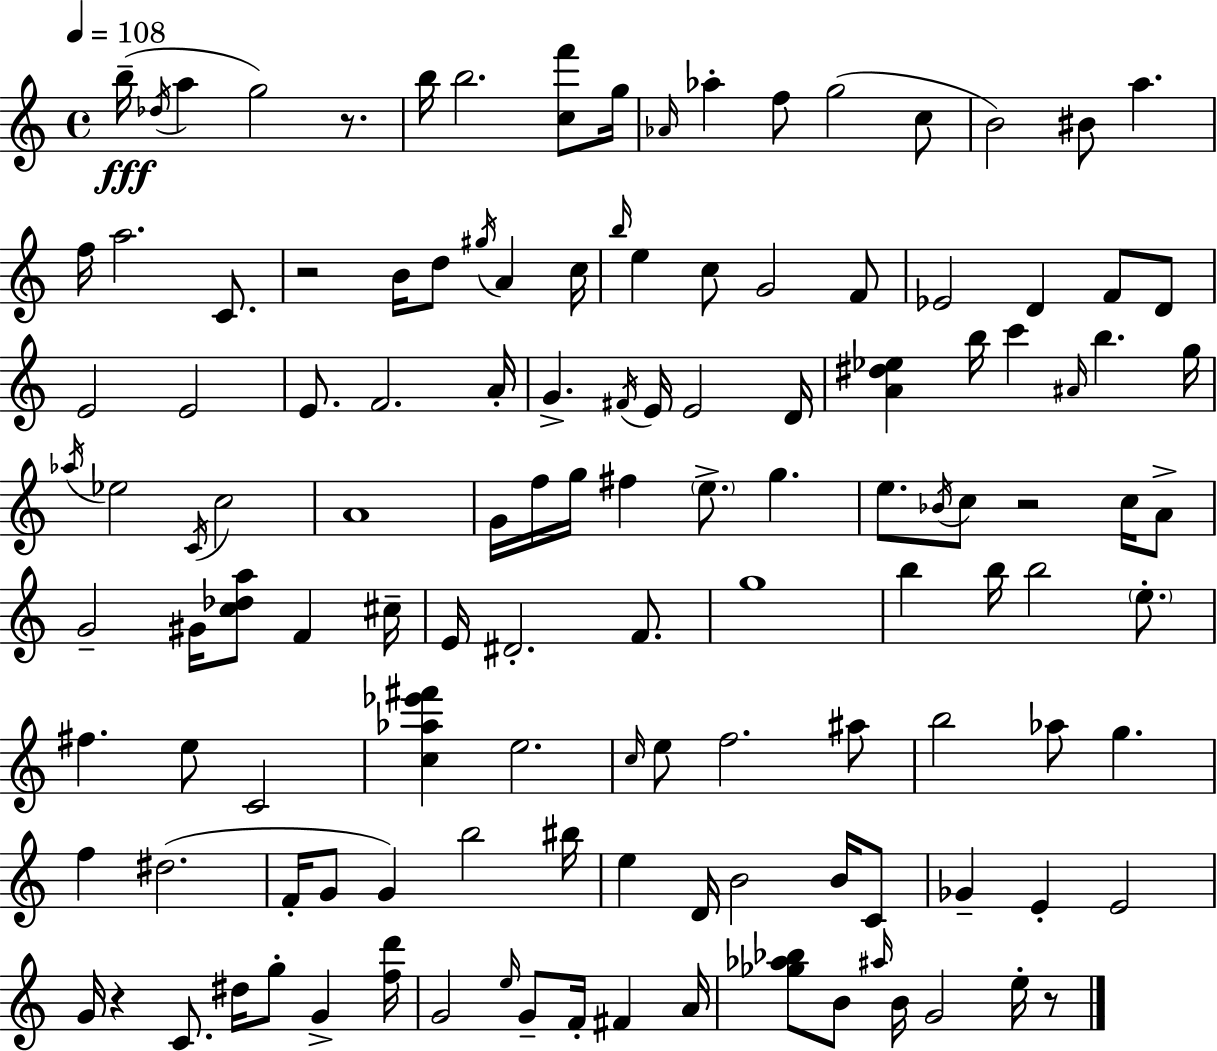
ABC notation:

X:1
T:
M:C
L:1/8
Q:1/4=108
K:C
(!fff!!tenuto!b/2 {/_d/2} a2 g4) z3/2 | b/2 b6 [cf'] g/2 | {_A/2} ._a2 f (g4 c | B4) ^B a3 |
f/2 a6 C3/2 | z4 B/2 d {/^g/2} A2 c/2 | {b/2} e2 c G4 F | _E4 D2 F D |
E4 E4 | E3/2 F6 .A/2 | !accent!G3 {/^F/2} E/2 E4 D/2 | [A^d_e]2 b/2 c'2 {^A/2} b3 g/2 |
{/_a/2} _e4 {/C/2} c4 | A8 | G/2 f/2 g/2 ^f2 !accent!e3/2 g3 | e3/2 {/_B/2} c z4 c/2 !accent!A |
!tenuto!G4 ^G/2 [c_da] F2 !tenuto!^c/2 | E/2 .^D6 F3/2 | g8 | b2 b/2 b4 .e3/2 |
^f3 e C4 | [c_a_e'^f']2 =e6 | {c/2} e f6 ^a | b4 _a g3 |
f2 (^d6 | .F/2 G G2) b4 ^b/2 | e2 D/2 B4 B/2 C | !tenuto!_G2 .E2 E4 |
G/2 z2 C3/2 ^d/2 .g !accent!G2 [f=d']/2 | G4 {e/2} !tenuto!G .F/2 ^F2 A/2 | [_g_a_b] =B {^a/2} =B/2 =G4 .e/2 z |]